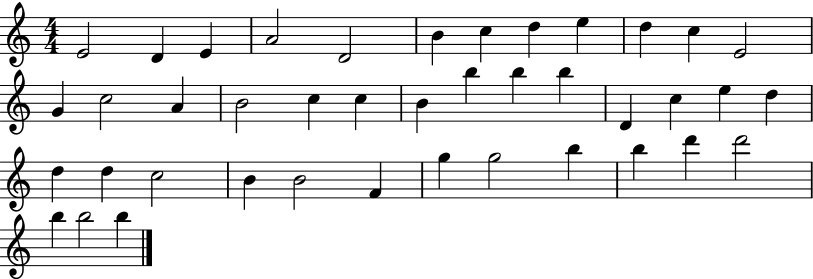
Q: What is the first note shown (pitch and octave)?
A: E4